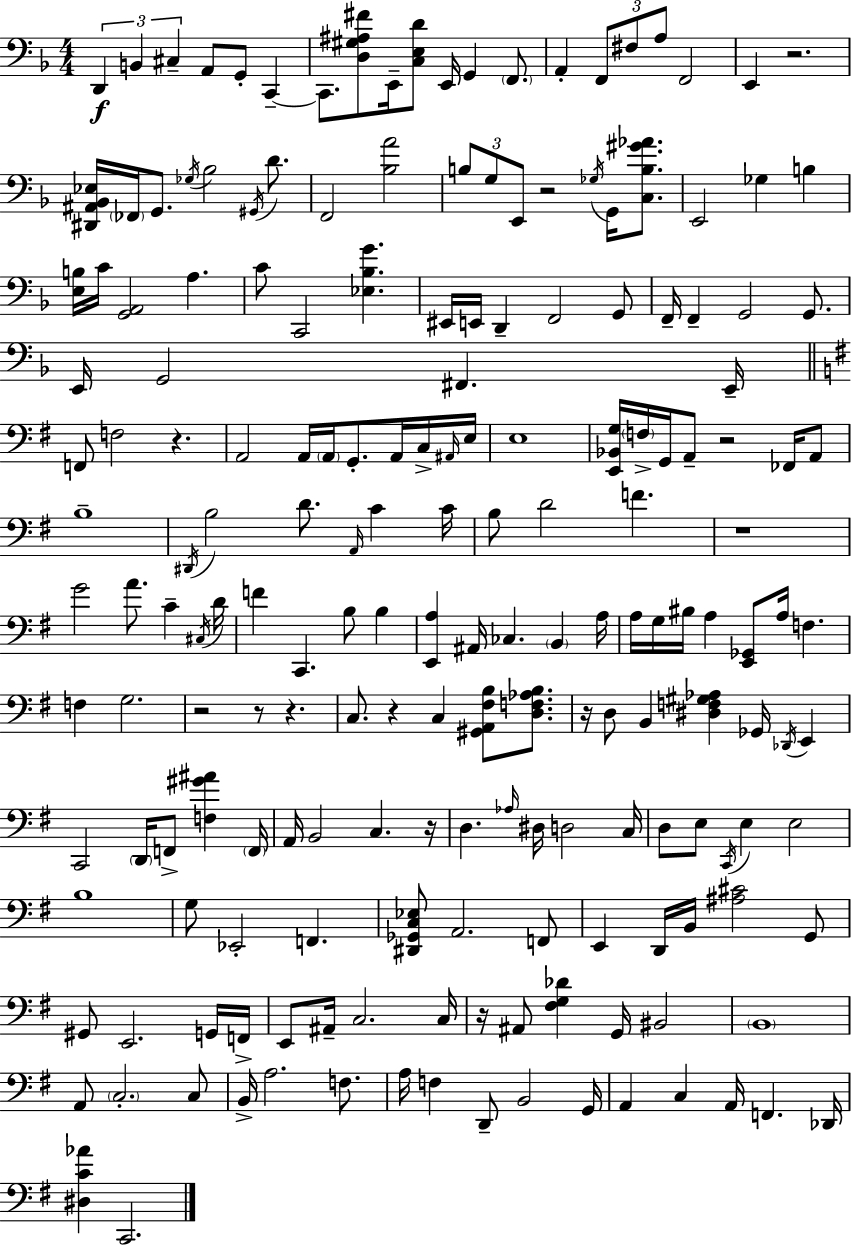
{
  \clef bass
  \numericTimeSignature
  \time 4/4
  \key f \major
  \tuplet 3/2 { d,4\f b,4 cis4-- } a,8 g,8-. c,4--~ | c,8. <d gis ais fis'>8 e,16-- <c e d'>8 e,16 g,4 \parenthesize f,8. | a,4-. \tuplet 3/2 { f,8 fis8 a8 } f,2 | e,4 r2. | \break <dis, ais, bes, ees>16 \parenthesize fes,16 g,8. \acciaccatura { ges16 } bes2 \acciaccatura { gis,16 } d'8. | f,2 <bes a'>2 | \tuplet 3/2 { b8 g8 e,8 } r2 \acciaccatura { ges16 } g,16 <c b gis' aes'>8. | e,2 ges4 b4 | \break <e b>16 c'16 <g, a,>2 a4. | c'8 c,2 <ees bes g'>4. | eis,16 e,16 d,4-- f,2 g,8 | f,16-- f,4-- g,2 g,8. | \break e,16 g,2 fis,4. e,16-- | \bar "||" \break \key g \major f,8 f2 r4. | a,2 a,16 \parenthesize a,16 g,8.-. a,16 c16-> \grace { ais,16 } e16 | e1 | <e, bes, g>16 \parenthesize f16-> g,16 a,8-- r2 fes,16 a,8 | \break b1-- | \acciaccatura { dis,16 } b2 d'8. \grace { a,16 } c'4 c'16 | b8 d'2 f'4. | r1 | \break g'2 a'8. c'4-- \acciaccatura { cis16 } d'16 | f'4 c,4. b8 b4 | <e, a>4 ais,16 ces4. \parenthesize b,4 a16 | a16 g16 bis16 a4 <e, ges,>8 a16 f4. | \break f4 g2. | r2 r8 r4. | c8. r4 c4 <gis, a, fis b>8 <d f aes b>8. | r16 d8 b,4 <dis f gis aes>4 ges,16 \acciaccatura { des,16 } e,4 | \break c,2 \parenthesize d,16 f,8-> <f gis' ais'>4 \parenthesize f,16 | a,16 b,2 c4. r16 | d4. \grace { aes16 } dis16 d2 c16 | d8 e8 \acciaccatura { c,16 } e4 e2 | \break b1 | g8 ees,2-. f,4. | <dis, ges, c ees>8 a,2. f,8 | e,4 d,16 b,16 <ais cis'>2 g,8 | \break gis,8 e,2. g,16 f,16-> | e,8 ais,16-- c2. c16 | r16 ais,8 <fis g des'>4 g,16 bis,2 | \parenthesize b,1 | \break a,8 \parenthesize c2.-. c8 | b,16-> a2. f8. | a16 f4 d,8-- b,2 g,16 | a,4 c4 a,16 f,4. des,16 | \break <dis c' aes'>4 c,2. | \bar "|."
}